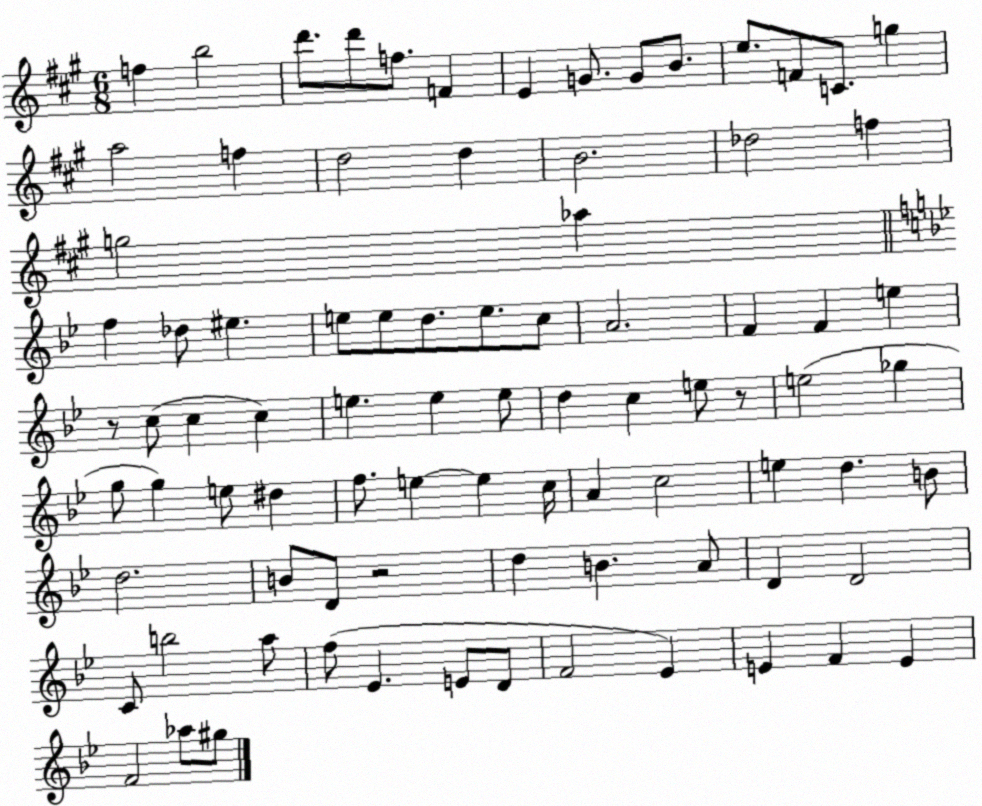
X:1
T:
M:6/8
L:1/8
K:A
=f2 b4 | d'3/2 d' =f3/2 =F2 | E2 =G3/2 =G B3/2 | e3/2 =F =C3/2 =g2 |
a4 =f2 | d4 d2 | B6 | _d4 =f2 |
=g4 _a2 ||
K:Gm
f2 _d ^e3 | =e =e d3/2 =e3/2 c | A6 | F2 F2 =e2 |
z (c c2 c2) | =e3 =e2 =e | d2 c2 =e z | (=e4 _g2 |
g g2) =e ^d2 | f3/2 =e2- =e2 c/2 | A2 c4 | =e2 d3 =B |
d6 | =B D z4 | d2 =B3 A | D2 D4 |
C =b4 a | (f E3 =E D | F4 E2) | =E2 F2 =E2 |
F4 _a ^g |]